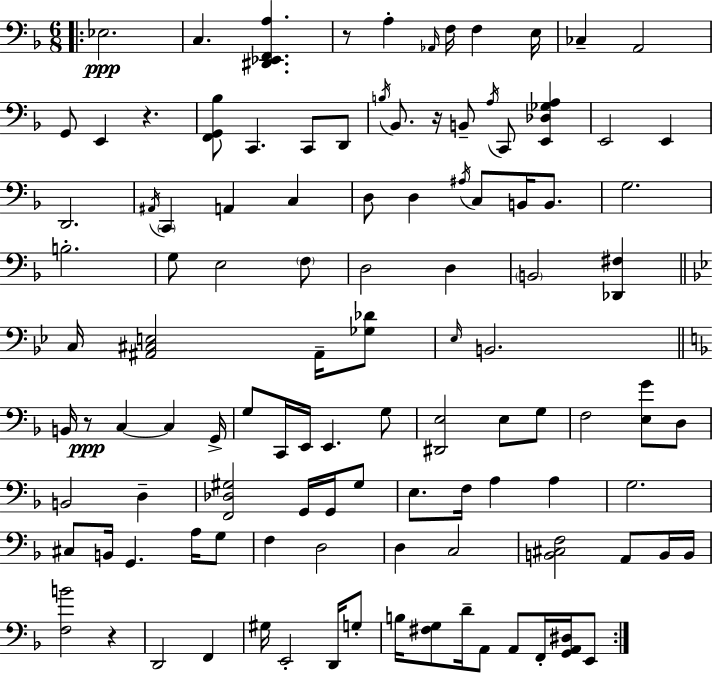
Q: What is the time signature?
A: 6/8